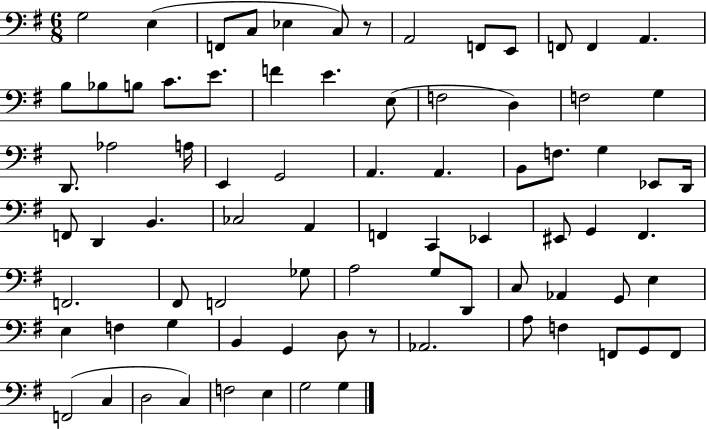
{
  \clef bass
  \numericTimeSignature
  \time 6/8
  \key g \major
  g2 e4( | f,8 c8 ees4 c8) r8 | a,2 f,8 e,8 | f,8 f,4 a,4. | \break b8 bes8 b8 c'8. e'8. | f'4 e'4. e8( | f2 d4) | f2 g4 | \break d,8. aes2 a16 | e,4 g,2 | a,4. a,4. | b,8 f8. g4 ees,8 d,16 | \break f,8 d,4 b,4. | ces2 a,4 | f,4 c,4 ees,4 | eis,8 g,4 fis,4. | \break f,2. | fis,8 f,2 ges8 | a2 g8 d,8 | c8 aes,4 g,8 e4 | \break e4 f4 g4 | b,4 g,4 d8 r8 | aes,2. | a8 f4 f,8 g,8 f,8 | \break f,2( c4 | d2 c4) | f2 e4 | g2 g4 | \break \bar "|."
}